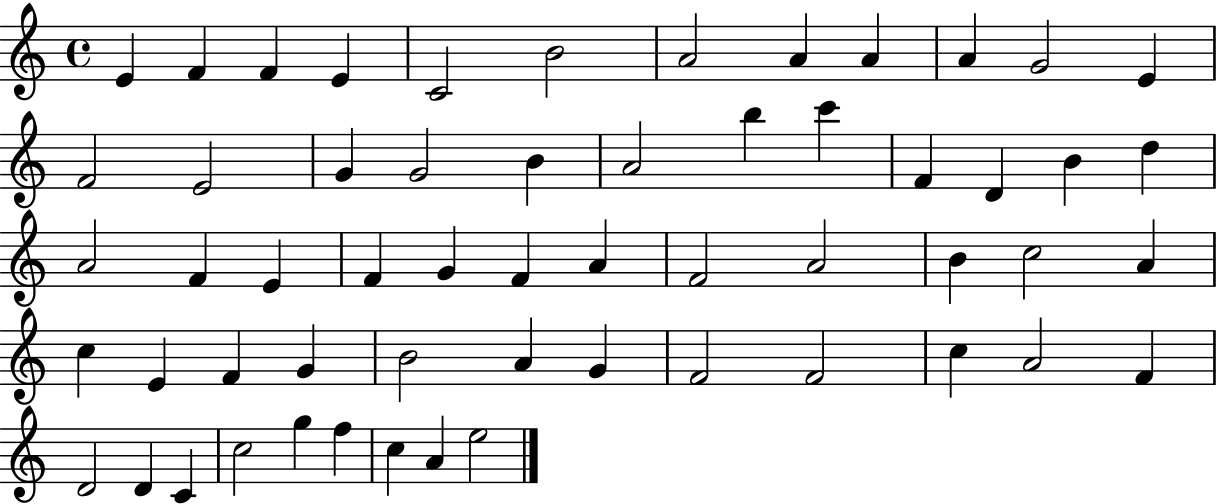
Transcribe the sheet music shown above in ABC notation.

X:1
T:
M:C
L:1/8
K:C
E2 F2 F2 E2 | C4 B4 | A4 A2 A2 | A2 G4 E2 |
F4 E4 | G2 G4 B2 | A4 b2 c'2 | F2 D2 B2 d2 |
A4 F2 E2 | F2 G2 F2 A2 | F4 A4 | B2 c4 A2 |
c2 E2 F2 G2 | B4 A2 G2 | F4 F4 | c2 A4 F2 |
D4 D2 C2 | c4 g2 f2 | c2 A2 e4 |]